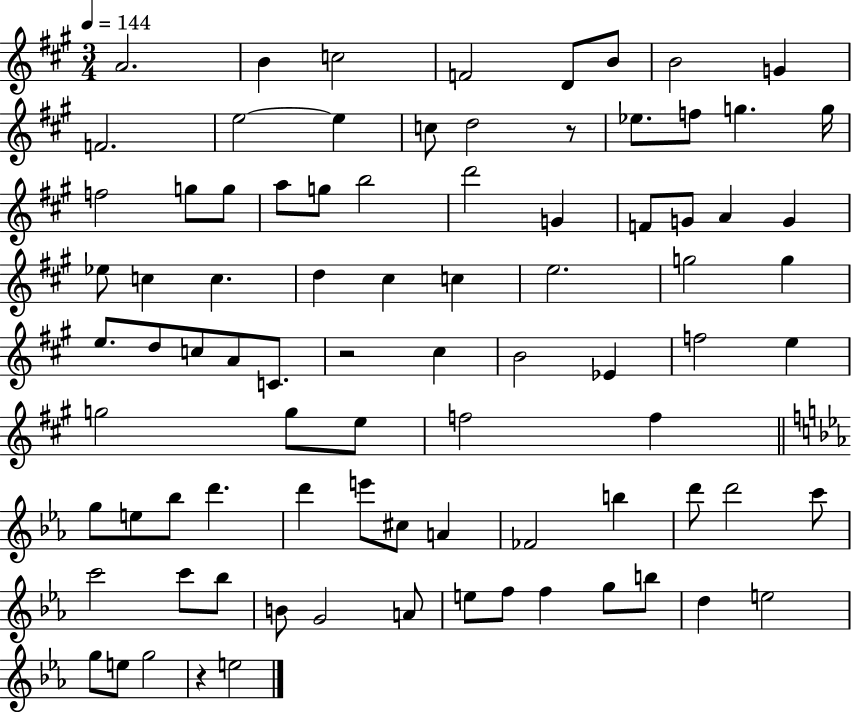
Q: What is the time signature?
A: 3/4